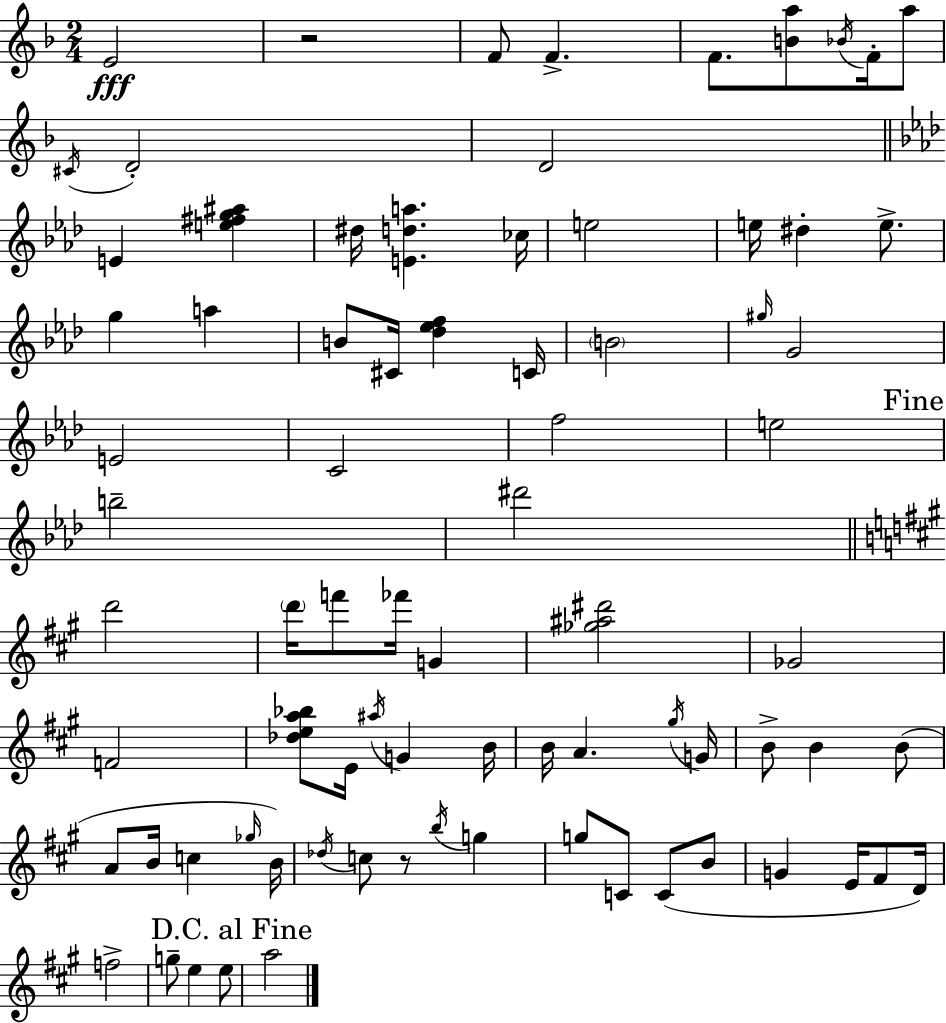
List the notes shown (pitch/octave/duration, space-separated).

E4/h R/h F4/e F4/q. F4/e. [B4,A5]/e {Bb4/s} F4/s A5/e {C#4/s} D4/h D4/h E4/q [E5,F#5,G5,A#5]/q D#5/s [E4,D5,A5]/q. Cb5/s E5/h E5/s D#5/q E5/e. G5/q A5/q B4/e C#4/s [Db5,Eb5,F5]/q C4/s B4/h {G#5/s} G4/h E4/h C4/h F5/h E5/h B5/h D#6/h D6/h D6/s F6/e Fb6/s G4/q [Gb5,A#5,D#6]/h Gb4/h F4/h [Db5,E5,A5,Bb5]/e E4/s {A#5/s} G4/q B4/s B4/s A4/q. {G#5/s} G4/s B4/e B4/q B4/e A4/e B4/s C5/q {Gb5/s} B4/s {Db5/s} C5/e R/e {B5/s} G5/q G5/e C4/e C4/e B4/e G4/q E4/s F#4/e D4/s F5/h G5/e E5/q E5/e A5/h